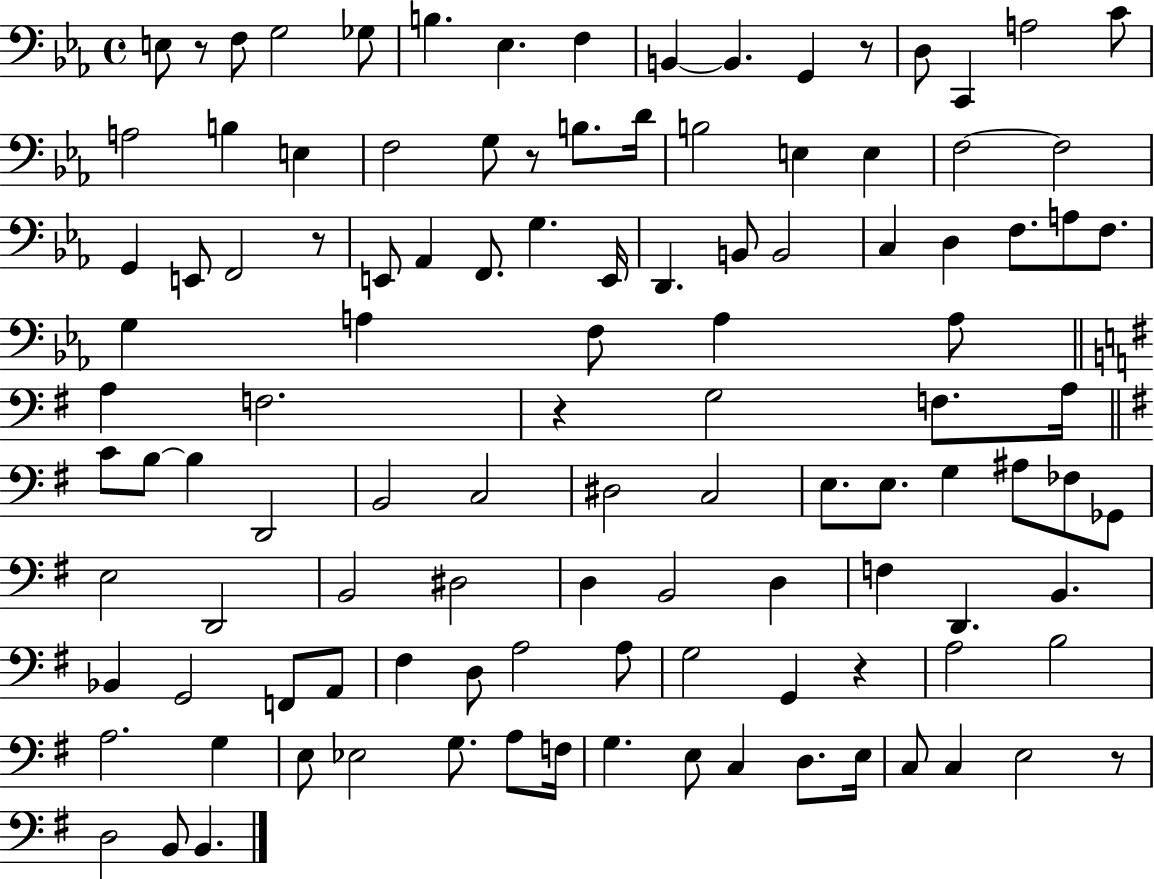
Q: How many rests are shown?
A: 7